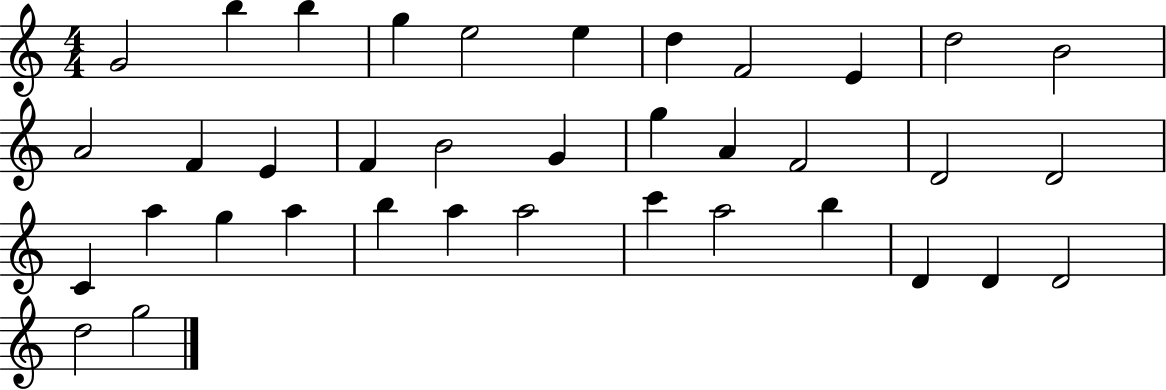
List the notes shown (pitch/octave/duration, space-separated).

G4/h B5/q B5/q G5/q E5/h E5/q D5/q F4/h E4/q D5/h B4/h A4/h F4/q E4/q F4/q B4/h G4/q G5/q A4/q F4/h D4/h D4/h C4/q A5/q G5/q A5/q B5/q A5/q A5/h C6/q A5/h B5/q D4/q D4/q D4/h D5/h G5/h